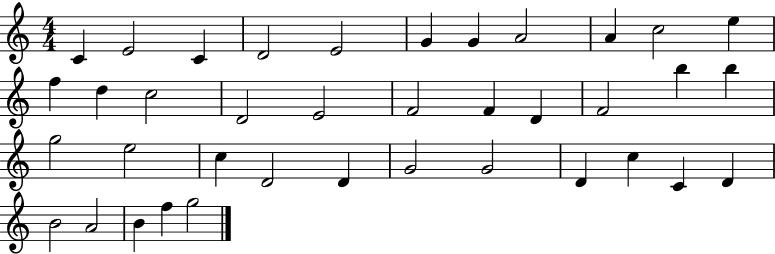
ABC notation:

X:1
T:
M:4/4
L:1/8
K:C
C2 E4 C2 | D4 E4 | G2 G2 A4 | A2 c4 e2 |
f2 d2 c4 | D4 E4 | F4 F2 D2 | F4 b2 b2 |
g4 e4 | c2 D4 D2 | G4 G4 | D2 c2 C2 D2 |
B4 A4 | B2 f2 g4 |]